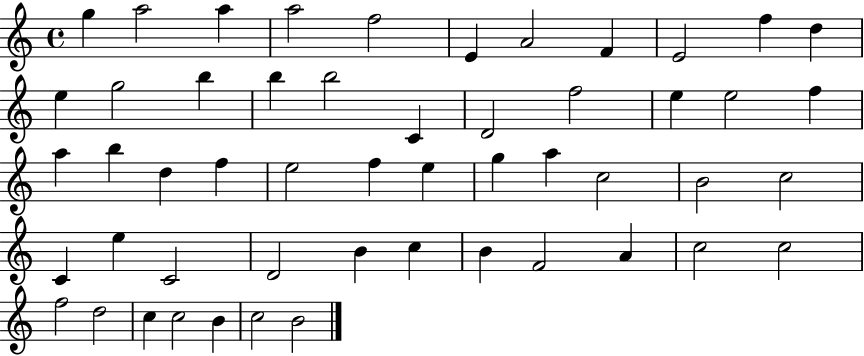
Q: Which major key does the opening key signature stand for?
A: C major